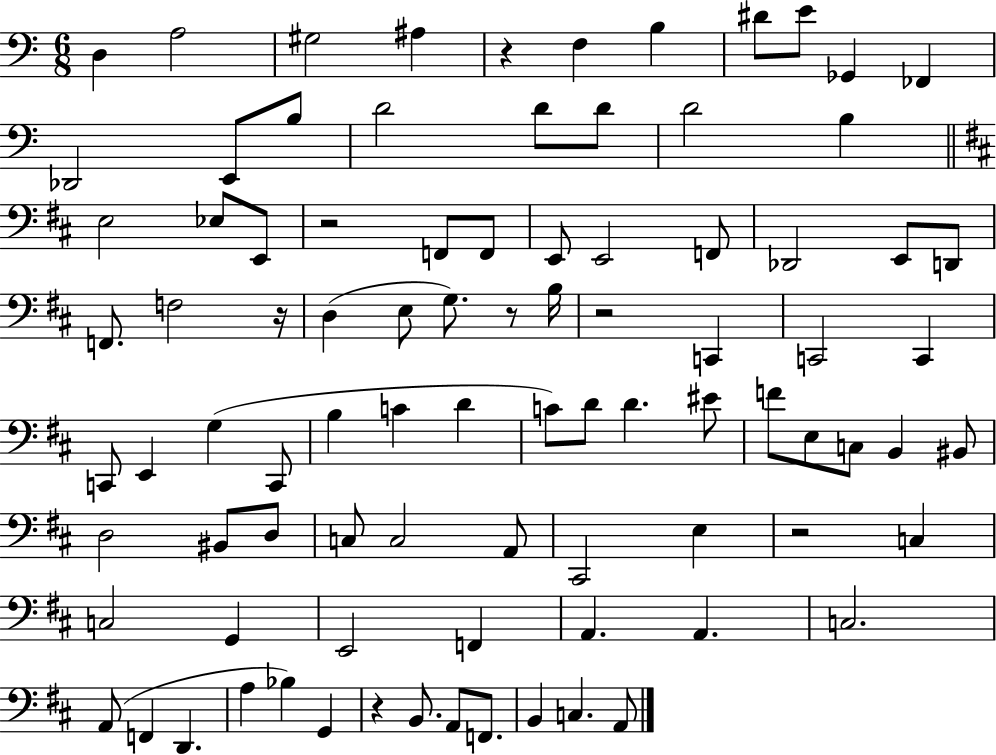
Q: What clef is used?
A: bass